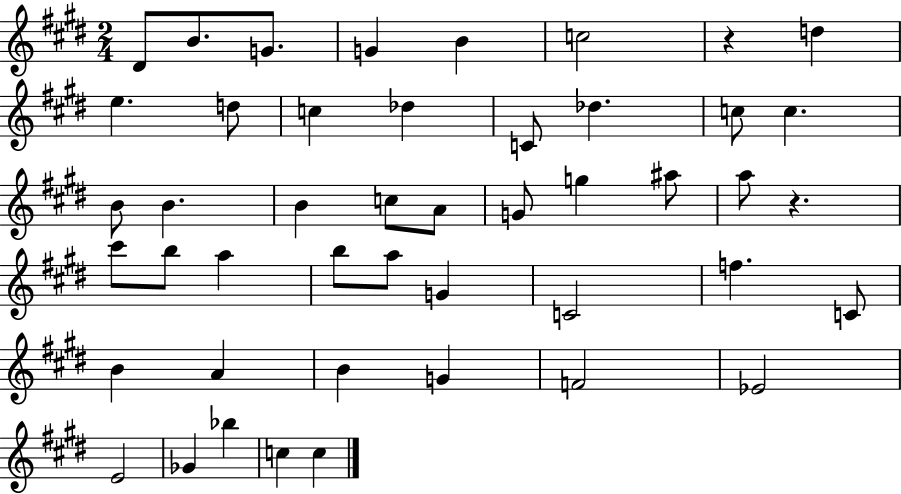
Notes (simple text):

D#4/e B4/e. G4/e. G4/q B4/q C5/h R/q D5/q E5/q. D5/e C5/q Db5/q C4/e Db5/q. C5/e C5/q. B4/e B4/q. B4/q C5/e A4/e G4/e G5/q A#5/e A5/e R/q. C#6/e B5/e A5/q B5/e A5/e G4/q C4/h F5/q. C4/e B4/q A4/q B4/q G4/q F4/h Eb4/h E4/h Gb4/q Bb5/q C5/q C5/q